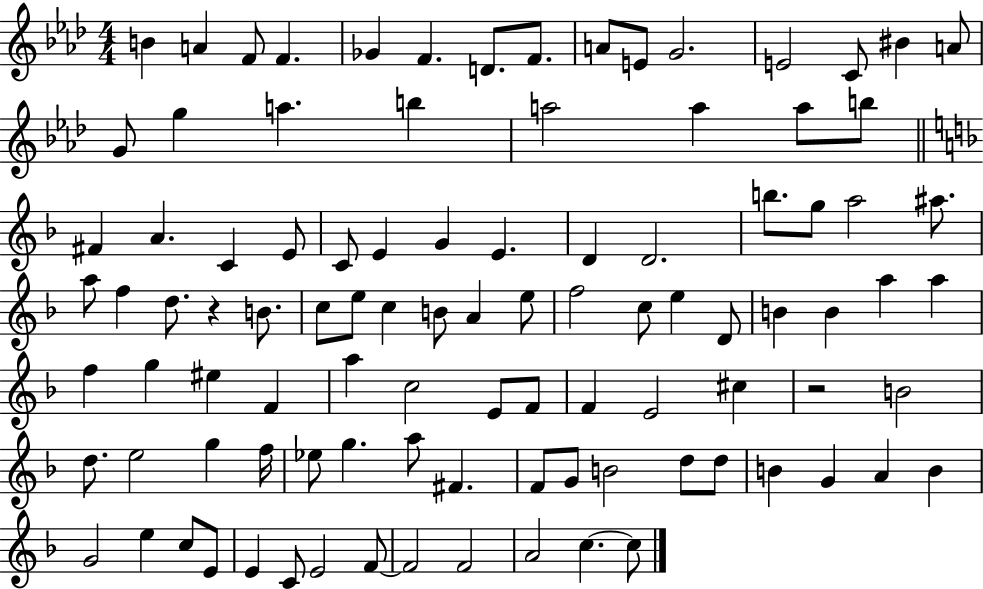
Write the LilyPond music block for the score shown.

{
  \clef treble
  \numericTimeSignature
  \time 4/4
  \key aes \major
  b'4 a'4 f'8 f'4. | ges'4 f'4. d'8. f'8. | a'8 e'8 g'2. | e'2 c'8 bis'4 a'8 | \break g'8 g''4 a''4. b''4 | a''2 a''4 a''8 b''8 | \bar "||" \break \key d \minor fis'4 a'4. c'4 e'8 | c'8 e'4 g'4 e'4. | d'4 d'2. | b''8. g''8 a''2 ais''8. | \break a''8 f''4 d''8. r4 b'8. | c''8 e''8 c''4 b'8 a'4 e''8 | f''2 c''8 e''4 d'8 | b'4 b'4 a''4 a''4 | \break f''4 g''4 eis''4 f'4 | a''4 c''2 e'8 f'8 | f'4 e'2 cis''4 | r2 b'2 | \break d''8. e''2 g''4 f''16 | ees''8 g''4. a''8 fis'4. | f'8 g'8 b'2 d''8 d''8 | b'4 g'4 a'4 b'4 | \break g'2 e''4 c''8 e'8 | e'4 c'8 e'2 f'8~ | f'2 f'2 | a'2 c''4.~ c''8 | \break \bar "|."
}